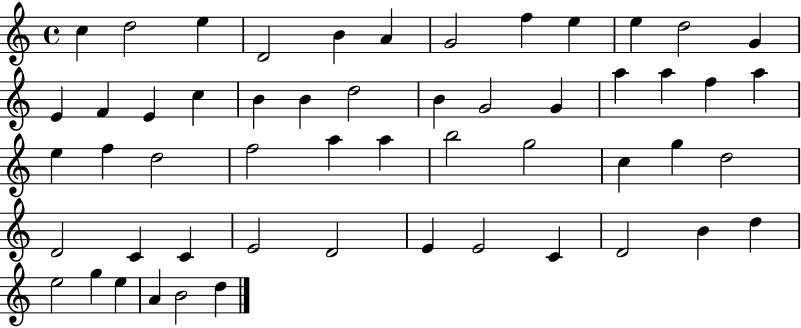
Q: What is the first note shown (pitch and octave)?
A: C5